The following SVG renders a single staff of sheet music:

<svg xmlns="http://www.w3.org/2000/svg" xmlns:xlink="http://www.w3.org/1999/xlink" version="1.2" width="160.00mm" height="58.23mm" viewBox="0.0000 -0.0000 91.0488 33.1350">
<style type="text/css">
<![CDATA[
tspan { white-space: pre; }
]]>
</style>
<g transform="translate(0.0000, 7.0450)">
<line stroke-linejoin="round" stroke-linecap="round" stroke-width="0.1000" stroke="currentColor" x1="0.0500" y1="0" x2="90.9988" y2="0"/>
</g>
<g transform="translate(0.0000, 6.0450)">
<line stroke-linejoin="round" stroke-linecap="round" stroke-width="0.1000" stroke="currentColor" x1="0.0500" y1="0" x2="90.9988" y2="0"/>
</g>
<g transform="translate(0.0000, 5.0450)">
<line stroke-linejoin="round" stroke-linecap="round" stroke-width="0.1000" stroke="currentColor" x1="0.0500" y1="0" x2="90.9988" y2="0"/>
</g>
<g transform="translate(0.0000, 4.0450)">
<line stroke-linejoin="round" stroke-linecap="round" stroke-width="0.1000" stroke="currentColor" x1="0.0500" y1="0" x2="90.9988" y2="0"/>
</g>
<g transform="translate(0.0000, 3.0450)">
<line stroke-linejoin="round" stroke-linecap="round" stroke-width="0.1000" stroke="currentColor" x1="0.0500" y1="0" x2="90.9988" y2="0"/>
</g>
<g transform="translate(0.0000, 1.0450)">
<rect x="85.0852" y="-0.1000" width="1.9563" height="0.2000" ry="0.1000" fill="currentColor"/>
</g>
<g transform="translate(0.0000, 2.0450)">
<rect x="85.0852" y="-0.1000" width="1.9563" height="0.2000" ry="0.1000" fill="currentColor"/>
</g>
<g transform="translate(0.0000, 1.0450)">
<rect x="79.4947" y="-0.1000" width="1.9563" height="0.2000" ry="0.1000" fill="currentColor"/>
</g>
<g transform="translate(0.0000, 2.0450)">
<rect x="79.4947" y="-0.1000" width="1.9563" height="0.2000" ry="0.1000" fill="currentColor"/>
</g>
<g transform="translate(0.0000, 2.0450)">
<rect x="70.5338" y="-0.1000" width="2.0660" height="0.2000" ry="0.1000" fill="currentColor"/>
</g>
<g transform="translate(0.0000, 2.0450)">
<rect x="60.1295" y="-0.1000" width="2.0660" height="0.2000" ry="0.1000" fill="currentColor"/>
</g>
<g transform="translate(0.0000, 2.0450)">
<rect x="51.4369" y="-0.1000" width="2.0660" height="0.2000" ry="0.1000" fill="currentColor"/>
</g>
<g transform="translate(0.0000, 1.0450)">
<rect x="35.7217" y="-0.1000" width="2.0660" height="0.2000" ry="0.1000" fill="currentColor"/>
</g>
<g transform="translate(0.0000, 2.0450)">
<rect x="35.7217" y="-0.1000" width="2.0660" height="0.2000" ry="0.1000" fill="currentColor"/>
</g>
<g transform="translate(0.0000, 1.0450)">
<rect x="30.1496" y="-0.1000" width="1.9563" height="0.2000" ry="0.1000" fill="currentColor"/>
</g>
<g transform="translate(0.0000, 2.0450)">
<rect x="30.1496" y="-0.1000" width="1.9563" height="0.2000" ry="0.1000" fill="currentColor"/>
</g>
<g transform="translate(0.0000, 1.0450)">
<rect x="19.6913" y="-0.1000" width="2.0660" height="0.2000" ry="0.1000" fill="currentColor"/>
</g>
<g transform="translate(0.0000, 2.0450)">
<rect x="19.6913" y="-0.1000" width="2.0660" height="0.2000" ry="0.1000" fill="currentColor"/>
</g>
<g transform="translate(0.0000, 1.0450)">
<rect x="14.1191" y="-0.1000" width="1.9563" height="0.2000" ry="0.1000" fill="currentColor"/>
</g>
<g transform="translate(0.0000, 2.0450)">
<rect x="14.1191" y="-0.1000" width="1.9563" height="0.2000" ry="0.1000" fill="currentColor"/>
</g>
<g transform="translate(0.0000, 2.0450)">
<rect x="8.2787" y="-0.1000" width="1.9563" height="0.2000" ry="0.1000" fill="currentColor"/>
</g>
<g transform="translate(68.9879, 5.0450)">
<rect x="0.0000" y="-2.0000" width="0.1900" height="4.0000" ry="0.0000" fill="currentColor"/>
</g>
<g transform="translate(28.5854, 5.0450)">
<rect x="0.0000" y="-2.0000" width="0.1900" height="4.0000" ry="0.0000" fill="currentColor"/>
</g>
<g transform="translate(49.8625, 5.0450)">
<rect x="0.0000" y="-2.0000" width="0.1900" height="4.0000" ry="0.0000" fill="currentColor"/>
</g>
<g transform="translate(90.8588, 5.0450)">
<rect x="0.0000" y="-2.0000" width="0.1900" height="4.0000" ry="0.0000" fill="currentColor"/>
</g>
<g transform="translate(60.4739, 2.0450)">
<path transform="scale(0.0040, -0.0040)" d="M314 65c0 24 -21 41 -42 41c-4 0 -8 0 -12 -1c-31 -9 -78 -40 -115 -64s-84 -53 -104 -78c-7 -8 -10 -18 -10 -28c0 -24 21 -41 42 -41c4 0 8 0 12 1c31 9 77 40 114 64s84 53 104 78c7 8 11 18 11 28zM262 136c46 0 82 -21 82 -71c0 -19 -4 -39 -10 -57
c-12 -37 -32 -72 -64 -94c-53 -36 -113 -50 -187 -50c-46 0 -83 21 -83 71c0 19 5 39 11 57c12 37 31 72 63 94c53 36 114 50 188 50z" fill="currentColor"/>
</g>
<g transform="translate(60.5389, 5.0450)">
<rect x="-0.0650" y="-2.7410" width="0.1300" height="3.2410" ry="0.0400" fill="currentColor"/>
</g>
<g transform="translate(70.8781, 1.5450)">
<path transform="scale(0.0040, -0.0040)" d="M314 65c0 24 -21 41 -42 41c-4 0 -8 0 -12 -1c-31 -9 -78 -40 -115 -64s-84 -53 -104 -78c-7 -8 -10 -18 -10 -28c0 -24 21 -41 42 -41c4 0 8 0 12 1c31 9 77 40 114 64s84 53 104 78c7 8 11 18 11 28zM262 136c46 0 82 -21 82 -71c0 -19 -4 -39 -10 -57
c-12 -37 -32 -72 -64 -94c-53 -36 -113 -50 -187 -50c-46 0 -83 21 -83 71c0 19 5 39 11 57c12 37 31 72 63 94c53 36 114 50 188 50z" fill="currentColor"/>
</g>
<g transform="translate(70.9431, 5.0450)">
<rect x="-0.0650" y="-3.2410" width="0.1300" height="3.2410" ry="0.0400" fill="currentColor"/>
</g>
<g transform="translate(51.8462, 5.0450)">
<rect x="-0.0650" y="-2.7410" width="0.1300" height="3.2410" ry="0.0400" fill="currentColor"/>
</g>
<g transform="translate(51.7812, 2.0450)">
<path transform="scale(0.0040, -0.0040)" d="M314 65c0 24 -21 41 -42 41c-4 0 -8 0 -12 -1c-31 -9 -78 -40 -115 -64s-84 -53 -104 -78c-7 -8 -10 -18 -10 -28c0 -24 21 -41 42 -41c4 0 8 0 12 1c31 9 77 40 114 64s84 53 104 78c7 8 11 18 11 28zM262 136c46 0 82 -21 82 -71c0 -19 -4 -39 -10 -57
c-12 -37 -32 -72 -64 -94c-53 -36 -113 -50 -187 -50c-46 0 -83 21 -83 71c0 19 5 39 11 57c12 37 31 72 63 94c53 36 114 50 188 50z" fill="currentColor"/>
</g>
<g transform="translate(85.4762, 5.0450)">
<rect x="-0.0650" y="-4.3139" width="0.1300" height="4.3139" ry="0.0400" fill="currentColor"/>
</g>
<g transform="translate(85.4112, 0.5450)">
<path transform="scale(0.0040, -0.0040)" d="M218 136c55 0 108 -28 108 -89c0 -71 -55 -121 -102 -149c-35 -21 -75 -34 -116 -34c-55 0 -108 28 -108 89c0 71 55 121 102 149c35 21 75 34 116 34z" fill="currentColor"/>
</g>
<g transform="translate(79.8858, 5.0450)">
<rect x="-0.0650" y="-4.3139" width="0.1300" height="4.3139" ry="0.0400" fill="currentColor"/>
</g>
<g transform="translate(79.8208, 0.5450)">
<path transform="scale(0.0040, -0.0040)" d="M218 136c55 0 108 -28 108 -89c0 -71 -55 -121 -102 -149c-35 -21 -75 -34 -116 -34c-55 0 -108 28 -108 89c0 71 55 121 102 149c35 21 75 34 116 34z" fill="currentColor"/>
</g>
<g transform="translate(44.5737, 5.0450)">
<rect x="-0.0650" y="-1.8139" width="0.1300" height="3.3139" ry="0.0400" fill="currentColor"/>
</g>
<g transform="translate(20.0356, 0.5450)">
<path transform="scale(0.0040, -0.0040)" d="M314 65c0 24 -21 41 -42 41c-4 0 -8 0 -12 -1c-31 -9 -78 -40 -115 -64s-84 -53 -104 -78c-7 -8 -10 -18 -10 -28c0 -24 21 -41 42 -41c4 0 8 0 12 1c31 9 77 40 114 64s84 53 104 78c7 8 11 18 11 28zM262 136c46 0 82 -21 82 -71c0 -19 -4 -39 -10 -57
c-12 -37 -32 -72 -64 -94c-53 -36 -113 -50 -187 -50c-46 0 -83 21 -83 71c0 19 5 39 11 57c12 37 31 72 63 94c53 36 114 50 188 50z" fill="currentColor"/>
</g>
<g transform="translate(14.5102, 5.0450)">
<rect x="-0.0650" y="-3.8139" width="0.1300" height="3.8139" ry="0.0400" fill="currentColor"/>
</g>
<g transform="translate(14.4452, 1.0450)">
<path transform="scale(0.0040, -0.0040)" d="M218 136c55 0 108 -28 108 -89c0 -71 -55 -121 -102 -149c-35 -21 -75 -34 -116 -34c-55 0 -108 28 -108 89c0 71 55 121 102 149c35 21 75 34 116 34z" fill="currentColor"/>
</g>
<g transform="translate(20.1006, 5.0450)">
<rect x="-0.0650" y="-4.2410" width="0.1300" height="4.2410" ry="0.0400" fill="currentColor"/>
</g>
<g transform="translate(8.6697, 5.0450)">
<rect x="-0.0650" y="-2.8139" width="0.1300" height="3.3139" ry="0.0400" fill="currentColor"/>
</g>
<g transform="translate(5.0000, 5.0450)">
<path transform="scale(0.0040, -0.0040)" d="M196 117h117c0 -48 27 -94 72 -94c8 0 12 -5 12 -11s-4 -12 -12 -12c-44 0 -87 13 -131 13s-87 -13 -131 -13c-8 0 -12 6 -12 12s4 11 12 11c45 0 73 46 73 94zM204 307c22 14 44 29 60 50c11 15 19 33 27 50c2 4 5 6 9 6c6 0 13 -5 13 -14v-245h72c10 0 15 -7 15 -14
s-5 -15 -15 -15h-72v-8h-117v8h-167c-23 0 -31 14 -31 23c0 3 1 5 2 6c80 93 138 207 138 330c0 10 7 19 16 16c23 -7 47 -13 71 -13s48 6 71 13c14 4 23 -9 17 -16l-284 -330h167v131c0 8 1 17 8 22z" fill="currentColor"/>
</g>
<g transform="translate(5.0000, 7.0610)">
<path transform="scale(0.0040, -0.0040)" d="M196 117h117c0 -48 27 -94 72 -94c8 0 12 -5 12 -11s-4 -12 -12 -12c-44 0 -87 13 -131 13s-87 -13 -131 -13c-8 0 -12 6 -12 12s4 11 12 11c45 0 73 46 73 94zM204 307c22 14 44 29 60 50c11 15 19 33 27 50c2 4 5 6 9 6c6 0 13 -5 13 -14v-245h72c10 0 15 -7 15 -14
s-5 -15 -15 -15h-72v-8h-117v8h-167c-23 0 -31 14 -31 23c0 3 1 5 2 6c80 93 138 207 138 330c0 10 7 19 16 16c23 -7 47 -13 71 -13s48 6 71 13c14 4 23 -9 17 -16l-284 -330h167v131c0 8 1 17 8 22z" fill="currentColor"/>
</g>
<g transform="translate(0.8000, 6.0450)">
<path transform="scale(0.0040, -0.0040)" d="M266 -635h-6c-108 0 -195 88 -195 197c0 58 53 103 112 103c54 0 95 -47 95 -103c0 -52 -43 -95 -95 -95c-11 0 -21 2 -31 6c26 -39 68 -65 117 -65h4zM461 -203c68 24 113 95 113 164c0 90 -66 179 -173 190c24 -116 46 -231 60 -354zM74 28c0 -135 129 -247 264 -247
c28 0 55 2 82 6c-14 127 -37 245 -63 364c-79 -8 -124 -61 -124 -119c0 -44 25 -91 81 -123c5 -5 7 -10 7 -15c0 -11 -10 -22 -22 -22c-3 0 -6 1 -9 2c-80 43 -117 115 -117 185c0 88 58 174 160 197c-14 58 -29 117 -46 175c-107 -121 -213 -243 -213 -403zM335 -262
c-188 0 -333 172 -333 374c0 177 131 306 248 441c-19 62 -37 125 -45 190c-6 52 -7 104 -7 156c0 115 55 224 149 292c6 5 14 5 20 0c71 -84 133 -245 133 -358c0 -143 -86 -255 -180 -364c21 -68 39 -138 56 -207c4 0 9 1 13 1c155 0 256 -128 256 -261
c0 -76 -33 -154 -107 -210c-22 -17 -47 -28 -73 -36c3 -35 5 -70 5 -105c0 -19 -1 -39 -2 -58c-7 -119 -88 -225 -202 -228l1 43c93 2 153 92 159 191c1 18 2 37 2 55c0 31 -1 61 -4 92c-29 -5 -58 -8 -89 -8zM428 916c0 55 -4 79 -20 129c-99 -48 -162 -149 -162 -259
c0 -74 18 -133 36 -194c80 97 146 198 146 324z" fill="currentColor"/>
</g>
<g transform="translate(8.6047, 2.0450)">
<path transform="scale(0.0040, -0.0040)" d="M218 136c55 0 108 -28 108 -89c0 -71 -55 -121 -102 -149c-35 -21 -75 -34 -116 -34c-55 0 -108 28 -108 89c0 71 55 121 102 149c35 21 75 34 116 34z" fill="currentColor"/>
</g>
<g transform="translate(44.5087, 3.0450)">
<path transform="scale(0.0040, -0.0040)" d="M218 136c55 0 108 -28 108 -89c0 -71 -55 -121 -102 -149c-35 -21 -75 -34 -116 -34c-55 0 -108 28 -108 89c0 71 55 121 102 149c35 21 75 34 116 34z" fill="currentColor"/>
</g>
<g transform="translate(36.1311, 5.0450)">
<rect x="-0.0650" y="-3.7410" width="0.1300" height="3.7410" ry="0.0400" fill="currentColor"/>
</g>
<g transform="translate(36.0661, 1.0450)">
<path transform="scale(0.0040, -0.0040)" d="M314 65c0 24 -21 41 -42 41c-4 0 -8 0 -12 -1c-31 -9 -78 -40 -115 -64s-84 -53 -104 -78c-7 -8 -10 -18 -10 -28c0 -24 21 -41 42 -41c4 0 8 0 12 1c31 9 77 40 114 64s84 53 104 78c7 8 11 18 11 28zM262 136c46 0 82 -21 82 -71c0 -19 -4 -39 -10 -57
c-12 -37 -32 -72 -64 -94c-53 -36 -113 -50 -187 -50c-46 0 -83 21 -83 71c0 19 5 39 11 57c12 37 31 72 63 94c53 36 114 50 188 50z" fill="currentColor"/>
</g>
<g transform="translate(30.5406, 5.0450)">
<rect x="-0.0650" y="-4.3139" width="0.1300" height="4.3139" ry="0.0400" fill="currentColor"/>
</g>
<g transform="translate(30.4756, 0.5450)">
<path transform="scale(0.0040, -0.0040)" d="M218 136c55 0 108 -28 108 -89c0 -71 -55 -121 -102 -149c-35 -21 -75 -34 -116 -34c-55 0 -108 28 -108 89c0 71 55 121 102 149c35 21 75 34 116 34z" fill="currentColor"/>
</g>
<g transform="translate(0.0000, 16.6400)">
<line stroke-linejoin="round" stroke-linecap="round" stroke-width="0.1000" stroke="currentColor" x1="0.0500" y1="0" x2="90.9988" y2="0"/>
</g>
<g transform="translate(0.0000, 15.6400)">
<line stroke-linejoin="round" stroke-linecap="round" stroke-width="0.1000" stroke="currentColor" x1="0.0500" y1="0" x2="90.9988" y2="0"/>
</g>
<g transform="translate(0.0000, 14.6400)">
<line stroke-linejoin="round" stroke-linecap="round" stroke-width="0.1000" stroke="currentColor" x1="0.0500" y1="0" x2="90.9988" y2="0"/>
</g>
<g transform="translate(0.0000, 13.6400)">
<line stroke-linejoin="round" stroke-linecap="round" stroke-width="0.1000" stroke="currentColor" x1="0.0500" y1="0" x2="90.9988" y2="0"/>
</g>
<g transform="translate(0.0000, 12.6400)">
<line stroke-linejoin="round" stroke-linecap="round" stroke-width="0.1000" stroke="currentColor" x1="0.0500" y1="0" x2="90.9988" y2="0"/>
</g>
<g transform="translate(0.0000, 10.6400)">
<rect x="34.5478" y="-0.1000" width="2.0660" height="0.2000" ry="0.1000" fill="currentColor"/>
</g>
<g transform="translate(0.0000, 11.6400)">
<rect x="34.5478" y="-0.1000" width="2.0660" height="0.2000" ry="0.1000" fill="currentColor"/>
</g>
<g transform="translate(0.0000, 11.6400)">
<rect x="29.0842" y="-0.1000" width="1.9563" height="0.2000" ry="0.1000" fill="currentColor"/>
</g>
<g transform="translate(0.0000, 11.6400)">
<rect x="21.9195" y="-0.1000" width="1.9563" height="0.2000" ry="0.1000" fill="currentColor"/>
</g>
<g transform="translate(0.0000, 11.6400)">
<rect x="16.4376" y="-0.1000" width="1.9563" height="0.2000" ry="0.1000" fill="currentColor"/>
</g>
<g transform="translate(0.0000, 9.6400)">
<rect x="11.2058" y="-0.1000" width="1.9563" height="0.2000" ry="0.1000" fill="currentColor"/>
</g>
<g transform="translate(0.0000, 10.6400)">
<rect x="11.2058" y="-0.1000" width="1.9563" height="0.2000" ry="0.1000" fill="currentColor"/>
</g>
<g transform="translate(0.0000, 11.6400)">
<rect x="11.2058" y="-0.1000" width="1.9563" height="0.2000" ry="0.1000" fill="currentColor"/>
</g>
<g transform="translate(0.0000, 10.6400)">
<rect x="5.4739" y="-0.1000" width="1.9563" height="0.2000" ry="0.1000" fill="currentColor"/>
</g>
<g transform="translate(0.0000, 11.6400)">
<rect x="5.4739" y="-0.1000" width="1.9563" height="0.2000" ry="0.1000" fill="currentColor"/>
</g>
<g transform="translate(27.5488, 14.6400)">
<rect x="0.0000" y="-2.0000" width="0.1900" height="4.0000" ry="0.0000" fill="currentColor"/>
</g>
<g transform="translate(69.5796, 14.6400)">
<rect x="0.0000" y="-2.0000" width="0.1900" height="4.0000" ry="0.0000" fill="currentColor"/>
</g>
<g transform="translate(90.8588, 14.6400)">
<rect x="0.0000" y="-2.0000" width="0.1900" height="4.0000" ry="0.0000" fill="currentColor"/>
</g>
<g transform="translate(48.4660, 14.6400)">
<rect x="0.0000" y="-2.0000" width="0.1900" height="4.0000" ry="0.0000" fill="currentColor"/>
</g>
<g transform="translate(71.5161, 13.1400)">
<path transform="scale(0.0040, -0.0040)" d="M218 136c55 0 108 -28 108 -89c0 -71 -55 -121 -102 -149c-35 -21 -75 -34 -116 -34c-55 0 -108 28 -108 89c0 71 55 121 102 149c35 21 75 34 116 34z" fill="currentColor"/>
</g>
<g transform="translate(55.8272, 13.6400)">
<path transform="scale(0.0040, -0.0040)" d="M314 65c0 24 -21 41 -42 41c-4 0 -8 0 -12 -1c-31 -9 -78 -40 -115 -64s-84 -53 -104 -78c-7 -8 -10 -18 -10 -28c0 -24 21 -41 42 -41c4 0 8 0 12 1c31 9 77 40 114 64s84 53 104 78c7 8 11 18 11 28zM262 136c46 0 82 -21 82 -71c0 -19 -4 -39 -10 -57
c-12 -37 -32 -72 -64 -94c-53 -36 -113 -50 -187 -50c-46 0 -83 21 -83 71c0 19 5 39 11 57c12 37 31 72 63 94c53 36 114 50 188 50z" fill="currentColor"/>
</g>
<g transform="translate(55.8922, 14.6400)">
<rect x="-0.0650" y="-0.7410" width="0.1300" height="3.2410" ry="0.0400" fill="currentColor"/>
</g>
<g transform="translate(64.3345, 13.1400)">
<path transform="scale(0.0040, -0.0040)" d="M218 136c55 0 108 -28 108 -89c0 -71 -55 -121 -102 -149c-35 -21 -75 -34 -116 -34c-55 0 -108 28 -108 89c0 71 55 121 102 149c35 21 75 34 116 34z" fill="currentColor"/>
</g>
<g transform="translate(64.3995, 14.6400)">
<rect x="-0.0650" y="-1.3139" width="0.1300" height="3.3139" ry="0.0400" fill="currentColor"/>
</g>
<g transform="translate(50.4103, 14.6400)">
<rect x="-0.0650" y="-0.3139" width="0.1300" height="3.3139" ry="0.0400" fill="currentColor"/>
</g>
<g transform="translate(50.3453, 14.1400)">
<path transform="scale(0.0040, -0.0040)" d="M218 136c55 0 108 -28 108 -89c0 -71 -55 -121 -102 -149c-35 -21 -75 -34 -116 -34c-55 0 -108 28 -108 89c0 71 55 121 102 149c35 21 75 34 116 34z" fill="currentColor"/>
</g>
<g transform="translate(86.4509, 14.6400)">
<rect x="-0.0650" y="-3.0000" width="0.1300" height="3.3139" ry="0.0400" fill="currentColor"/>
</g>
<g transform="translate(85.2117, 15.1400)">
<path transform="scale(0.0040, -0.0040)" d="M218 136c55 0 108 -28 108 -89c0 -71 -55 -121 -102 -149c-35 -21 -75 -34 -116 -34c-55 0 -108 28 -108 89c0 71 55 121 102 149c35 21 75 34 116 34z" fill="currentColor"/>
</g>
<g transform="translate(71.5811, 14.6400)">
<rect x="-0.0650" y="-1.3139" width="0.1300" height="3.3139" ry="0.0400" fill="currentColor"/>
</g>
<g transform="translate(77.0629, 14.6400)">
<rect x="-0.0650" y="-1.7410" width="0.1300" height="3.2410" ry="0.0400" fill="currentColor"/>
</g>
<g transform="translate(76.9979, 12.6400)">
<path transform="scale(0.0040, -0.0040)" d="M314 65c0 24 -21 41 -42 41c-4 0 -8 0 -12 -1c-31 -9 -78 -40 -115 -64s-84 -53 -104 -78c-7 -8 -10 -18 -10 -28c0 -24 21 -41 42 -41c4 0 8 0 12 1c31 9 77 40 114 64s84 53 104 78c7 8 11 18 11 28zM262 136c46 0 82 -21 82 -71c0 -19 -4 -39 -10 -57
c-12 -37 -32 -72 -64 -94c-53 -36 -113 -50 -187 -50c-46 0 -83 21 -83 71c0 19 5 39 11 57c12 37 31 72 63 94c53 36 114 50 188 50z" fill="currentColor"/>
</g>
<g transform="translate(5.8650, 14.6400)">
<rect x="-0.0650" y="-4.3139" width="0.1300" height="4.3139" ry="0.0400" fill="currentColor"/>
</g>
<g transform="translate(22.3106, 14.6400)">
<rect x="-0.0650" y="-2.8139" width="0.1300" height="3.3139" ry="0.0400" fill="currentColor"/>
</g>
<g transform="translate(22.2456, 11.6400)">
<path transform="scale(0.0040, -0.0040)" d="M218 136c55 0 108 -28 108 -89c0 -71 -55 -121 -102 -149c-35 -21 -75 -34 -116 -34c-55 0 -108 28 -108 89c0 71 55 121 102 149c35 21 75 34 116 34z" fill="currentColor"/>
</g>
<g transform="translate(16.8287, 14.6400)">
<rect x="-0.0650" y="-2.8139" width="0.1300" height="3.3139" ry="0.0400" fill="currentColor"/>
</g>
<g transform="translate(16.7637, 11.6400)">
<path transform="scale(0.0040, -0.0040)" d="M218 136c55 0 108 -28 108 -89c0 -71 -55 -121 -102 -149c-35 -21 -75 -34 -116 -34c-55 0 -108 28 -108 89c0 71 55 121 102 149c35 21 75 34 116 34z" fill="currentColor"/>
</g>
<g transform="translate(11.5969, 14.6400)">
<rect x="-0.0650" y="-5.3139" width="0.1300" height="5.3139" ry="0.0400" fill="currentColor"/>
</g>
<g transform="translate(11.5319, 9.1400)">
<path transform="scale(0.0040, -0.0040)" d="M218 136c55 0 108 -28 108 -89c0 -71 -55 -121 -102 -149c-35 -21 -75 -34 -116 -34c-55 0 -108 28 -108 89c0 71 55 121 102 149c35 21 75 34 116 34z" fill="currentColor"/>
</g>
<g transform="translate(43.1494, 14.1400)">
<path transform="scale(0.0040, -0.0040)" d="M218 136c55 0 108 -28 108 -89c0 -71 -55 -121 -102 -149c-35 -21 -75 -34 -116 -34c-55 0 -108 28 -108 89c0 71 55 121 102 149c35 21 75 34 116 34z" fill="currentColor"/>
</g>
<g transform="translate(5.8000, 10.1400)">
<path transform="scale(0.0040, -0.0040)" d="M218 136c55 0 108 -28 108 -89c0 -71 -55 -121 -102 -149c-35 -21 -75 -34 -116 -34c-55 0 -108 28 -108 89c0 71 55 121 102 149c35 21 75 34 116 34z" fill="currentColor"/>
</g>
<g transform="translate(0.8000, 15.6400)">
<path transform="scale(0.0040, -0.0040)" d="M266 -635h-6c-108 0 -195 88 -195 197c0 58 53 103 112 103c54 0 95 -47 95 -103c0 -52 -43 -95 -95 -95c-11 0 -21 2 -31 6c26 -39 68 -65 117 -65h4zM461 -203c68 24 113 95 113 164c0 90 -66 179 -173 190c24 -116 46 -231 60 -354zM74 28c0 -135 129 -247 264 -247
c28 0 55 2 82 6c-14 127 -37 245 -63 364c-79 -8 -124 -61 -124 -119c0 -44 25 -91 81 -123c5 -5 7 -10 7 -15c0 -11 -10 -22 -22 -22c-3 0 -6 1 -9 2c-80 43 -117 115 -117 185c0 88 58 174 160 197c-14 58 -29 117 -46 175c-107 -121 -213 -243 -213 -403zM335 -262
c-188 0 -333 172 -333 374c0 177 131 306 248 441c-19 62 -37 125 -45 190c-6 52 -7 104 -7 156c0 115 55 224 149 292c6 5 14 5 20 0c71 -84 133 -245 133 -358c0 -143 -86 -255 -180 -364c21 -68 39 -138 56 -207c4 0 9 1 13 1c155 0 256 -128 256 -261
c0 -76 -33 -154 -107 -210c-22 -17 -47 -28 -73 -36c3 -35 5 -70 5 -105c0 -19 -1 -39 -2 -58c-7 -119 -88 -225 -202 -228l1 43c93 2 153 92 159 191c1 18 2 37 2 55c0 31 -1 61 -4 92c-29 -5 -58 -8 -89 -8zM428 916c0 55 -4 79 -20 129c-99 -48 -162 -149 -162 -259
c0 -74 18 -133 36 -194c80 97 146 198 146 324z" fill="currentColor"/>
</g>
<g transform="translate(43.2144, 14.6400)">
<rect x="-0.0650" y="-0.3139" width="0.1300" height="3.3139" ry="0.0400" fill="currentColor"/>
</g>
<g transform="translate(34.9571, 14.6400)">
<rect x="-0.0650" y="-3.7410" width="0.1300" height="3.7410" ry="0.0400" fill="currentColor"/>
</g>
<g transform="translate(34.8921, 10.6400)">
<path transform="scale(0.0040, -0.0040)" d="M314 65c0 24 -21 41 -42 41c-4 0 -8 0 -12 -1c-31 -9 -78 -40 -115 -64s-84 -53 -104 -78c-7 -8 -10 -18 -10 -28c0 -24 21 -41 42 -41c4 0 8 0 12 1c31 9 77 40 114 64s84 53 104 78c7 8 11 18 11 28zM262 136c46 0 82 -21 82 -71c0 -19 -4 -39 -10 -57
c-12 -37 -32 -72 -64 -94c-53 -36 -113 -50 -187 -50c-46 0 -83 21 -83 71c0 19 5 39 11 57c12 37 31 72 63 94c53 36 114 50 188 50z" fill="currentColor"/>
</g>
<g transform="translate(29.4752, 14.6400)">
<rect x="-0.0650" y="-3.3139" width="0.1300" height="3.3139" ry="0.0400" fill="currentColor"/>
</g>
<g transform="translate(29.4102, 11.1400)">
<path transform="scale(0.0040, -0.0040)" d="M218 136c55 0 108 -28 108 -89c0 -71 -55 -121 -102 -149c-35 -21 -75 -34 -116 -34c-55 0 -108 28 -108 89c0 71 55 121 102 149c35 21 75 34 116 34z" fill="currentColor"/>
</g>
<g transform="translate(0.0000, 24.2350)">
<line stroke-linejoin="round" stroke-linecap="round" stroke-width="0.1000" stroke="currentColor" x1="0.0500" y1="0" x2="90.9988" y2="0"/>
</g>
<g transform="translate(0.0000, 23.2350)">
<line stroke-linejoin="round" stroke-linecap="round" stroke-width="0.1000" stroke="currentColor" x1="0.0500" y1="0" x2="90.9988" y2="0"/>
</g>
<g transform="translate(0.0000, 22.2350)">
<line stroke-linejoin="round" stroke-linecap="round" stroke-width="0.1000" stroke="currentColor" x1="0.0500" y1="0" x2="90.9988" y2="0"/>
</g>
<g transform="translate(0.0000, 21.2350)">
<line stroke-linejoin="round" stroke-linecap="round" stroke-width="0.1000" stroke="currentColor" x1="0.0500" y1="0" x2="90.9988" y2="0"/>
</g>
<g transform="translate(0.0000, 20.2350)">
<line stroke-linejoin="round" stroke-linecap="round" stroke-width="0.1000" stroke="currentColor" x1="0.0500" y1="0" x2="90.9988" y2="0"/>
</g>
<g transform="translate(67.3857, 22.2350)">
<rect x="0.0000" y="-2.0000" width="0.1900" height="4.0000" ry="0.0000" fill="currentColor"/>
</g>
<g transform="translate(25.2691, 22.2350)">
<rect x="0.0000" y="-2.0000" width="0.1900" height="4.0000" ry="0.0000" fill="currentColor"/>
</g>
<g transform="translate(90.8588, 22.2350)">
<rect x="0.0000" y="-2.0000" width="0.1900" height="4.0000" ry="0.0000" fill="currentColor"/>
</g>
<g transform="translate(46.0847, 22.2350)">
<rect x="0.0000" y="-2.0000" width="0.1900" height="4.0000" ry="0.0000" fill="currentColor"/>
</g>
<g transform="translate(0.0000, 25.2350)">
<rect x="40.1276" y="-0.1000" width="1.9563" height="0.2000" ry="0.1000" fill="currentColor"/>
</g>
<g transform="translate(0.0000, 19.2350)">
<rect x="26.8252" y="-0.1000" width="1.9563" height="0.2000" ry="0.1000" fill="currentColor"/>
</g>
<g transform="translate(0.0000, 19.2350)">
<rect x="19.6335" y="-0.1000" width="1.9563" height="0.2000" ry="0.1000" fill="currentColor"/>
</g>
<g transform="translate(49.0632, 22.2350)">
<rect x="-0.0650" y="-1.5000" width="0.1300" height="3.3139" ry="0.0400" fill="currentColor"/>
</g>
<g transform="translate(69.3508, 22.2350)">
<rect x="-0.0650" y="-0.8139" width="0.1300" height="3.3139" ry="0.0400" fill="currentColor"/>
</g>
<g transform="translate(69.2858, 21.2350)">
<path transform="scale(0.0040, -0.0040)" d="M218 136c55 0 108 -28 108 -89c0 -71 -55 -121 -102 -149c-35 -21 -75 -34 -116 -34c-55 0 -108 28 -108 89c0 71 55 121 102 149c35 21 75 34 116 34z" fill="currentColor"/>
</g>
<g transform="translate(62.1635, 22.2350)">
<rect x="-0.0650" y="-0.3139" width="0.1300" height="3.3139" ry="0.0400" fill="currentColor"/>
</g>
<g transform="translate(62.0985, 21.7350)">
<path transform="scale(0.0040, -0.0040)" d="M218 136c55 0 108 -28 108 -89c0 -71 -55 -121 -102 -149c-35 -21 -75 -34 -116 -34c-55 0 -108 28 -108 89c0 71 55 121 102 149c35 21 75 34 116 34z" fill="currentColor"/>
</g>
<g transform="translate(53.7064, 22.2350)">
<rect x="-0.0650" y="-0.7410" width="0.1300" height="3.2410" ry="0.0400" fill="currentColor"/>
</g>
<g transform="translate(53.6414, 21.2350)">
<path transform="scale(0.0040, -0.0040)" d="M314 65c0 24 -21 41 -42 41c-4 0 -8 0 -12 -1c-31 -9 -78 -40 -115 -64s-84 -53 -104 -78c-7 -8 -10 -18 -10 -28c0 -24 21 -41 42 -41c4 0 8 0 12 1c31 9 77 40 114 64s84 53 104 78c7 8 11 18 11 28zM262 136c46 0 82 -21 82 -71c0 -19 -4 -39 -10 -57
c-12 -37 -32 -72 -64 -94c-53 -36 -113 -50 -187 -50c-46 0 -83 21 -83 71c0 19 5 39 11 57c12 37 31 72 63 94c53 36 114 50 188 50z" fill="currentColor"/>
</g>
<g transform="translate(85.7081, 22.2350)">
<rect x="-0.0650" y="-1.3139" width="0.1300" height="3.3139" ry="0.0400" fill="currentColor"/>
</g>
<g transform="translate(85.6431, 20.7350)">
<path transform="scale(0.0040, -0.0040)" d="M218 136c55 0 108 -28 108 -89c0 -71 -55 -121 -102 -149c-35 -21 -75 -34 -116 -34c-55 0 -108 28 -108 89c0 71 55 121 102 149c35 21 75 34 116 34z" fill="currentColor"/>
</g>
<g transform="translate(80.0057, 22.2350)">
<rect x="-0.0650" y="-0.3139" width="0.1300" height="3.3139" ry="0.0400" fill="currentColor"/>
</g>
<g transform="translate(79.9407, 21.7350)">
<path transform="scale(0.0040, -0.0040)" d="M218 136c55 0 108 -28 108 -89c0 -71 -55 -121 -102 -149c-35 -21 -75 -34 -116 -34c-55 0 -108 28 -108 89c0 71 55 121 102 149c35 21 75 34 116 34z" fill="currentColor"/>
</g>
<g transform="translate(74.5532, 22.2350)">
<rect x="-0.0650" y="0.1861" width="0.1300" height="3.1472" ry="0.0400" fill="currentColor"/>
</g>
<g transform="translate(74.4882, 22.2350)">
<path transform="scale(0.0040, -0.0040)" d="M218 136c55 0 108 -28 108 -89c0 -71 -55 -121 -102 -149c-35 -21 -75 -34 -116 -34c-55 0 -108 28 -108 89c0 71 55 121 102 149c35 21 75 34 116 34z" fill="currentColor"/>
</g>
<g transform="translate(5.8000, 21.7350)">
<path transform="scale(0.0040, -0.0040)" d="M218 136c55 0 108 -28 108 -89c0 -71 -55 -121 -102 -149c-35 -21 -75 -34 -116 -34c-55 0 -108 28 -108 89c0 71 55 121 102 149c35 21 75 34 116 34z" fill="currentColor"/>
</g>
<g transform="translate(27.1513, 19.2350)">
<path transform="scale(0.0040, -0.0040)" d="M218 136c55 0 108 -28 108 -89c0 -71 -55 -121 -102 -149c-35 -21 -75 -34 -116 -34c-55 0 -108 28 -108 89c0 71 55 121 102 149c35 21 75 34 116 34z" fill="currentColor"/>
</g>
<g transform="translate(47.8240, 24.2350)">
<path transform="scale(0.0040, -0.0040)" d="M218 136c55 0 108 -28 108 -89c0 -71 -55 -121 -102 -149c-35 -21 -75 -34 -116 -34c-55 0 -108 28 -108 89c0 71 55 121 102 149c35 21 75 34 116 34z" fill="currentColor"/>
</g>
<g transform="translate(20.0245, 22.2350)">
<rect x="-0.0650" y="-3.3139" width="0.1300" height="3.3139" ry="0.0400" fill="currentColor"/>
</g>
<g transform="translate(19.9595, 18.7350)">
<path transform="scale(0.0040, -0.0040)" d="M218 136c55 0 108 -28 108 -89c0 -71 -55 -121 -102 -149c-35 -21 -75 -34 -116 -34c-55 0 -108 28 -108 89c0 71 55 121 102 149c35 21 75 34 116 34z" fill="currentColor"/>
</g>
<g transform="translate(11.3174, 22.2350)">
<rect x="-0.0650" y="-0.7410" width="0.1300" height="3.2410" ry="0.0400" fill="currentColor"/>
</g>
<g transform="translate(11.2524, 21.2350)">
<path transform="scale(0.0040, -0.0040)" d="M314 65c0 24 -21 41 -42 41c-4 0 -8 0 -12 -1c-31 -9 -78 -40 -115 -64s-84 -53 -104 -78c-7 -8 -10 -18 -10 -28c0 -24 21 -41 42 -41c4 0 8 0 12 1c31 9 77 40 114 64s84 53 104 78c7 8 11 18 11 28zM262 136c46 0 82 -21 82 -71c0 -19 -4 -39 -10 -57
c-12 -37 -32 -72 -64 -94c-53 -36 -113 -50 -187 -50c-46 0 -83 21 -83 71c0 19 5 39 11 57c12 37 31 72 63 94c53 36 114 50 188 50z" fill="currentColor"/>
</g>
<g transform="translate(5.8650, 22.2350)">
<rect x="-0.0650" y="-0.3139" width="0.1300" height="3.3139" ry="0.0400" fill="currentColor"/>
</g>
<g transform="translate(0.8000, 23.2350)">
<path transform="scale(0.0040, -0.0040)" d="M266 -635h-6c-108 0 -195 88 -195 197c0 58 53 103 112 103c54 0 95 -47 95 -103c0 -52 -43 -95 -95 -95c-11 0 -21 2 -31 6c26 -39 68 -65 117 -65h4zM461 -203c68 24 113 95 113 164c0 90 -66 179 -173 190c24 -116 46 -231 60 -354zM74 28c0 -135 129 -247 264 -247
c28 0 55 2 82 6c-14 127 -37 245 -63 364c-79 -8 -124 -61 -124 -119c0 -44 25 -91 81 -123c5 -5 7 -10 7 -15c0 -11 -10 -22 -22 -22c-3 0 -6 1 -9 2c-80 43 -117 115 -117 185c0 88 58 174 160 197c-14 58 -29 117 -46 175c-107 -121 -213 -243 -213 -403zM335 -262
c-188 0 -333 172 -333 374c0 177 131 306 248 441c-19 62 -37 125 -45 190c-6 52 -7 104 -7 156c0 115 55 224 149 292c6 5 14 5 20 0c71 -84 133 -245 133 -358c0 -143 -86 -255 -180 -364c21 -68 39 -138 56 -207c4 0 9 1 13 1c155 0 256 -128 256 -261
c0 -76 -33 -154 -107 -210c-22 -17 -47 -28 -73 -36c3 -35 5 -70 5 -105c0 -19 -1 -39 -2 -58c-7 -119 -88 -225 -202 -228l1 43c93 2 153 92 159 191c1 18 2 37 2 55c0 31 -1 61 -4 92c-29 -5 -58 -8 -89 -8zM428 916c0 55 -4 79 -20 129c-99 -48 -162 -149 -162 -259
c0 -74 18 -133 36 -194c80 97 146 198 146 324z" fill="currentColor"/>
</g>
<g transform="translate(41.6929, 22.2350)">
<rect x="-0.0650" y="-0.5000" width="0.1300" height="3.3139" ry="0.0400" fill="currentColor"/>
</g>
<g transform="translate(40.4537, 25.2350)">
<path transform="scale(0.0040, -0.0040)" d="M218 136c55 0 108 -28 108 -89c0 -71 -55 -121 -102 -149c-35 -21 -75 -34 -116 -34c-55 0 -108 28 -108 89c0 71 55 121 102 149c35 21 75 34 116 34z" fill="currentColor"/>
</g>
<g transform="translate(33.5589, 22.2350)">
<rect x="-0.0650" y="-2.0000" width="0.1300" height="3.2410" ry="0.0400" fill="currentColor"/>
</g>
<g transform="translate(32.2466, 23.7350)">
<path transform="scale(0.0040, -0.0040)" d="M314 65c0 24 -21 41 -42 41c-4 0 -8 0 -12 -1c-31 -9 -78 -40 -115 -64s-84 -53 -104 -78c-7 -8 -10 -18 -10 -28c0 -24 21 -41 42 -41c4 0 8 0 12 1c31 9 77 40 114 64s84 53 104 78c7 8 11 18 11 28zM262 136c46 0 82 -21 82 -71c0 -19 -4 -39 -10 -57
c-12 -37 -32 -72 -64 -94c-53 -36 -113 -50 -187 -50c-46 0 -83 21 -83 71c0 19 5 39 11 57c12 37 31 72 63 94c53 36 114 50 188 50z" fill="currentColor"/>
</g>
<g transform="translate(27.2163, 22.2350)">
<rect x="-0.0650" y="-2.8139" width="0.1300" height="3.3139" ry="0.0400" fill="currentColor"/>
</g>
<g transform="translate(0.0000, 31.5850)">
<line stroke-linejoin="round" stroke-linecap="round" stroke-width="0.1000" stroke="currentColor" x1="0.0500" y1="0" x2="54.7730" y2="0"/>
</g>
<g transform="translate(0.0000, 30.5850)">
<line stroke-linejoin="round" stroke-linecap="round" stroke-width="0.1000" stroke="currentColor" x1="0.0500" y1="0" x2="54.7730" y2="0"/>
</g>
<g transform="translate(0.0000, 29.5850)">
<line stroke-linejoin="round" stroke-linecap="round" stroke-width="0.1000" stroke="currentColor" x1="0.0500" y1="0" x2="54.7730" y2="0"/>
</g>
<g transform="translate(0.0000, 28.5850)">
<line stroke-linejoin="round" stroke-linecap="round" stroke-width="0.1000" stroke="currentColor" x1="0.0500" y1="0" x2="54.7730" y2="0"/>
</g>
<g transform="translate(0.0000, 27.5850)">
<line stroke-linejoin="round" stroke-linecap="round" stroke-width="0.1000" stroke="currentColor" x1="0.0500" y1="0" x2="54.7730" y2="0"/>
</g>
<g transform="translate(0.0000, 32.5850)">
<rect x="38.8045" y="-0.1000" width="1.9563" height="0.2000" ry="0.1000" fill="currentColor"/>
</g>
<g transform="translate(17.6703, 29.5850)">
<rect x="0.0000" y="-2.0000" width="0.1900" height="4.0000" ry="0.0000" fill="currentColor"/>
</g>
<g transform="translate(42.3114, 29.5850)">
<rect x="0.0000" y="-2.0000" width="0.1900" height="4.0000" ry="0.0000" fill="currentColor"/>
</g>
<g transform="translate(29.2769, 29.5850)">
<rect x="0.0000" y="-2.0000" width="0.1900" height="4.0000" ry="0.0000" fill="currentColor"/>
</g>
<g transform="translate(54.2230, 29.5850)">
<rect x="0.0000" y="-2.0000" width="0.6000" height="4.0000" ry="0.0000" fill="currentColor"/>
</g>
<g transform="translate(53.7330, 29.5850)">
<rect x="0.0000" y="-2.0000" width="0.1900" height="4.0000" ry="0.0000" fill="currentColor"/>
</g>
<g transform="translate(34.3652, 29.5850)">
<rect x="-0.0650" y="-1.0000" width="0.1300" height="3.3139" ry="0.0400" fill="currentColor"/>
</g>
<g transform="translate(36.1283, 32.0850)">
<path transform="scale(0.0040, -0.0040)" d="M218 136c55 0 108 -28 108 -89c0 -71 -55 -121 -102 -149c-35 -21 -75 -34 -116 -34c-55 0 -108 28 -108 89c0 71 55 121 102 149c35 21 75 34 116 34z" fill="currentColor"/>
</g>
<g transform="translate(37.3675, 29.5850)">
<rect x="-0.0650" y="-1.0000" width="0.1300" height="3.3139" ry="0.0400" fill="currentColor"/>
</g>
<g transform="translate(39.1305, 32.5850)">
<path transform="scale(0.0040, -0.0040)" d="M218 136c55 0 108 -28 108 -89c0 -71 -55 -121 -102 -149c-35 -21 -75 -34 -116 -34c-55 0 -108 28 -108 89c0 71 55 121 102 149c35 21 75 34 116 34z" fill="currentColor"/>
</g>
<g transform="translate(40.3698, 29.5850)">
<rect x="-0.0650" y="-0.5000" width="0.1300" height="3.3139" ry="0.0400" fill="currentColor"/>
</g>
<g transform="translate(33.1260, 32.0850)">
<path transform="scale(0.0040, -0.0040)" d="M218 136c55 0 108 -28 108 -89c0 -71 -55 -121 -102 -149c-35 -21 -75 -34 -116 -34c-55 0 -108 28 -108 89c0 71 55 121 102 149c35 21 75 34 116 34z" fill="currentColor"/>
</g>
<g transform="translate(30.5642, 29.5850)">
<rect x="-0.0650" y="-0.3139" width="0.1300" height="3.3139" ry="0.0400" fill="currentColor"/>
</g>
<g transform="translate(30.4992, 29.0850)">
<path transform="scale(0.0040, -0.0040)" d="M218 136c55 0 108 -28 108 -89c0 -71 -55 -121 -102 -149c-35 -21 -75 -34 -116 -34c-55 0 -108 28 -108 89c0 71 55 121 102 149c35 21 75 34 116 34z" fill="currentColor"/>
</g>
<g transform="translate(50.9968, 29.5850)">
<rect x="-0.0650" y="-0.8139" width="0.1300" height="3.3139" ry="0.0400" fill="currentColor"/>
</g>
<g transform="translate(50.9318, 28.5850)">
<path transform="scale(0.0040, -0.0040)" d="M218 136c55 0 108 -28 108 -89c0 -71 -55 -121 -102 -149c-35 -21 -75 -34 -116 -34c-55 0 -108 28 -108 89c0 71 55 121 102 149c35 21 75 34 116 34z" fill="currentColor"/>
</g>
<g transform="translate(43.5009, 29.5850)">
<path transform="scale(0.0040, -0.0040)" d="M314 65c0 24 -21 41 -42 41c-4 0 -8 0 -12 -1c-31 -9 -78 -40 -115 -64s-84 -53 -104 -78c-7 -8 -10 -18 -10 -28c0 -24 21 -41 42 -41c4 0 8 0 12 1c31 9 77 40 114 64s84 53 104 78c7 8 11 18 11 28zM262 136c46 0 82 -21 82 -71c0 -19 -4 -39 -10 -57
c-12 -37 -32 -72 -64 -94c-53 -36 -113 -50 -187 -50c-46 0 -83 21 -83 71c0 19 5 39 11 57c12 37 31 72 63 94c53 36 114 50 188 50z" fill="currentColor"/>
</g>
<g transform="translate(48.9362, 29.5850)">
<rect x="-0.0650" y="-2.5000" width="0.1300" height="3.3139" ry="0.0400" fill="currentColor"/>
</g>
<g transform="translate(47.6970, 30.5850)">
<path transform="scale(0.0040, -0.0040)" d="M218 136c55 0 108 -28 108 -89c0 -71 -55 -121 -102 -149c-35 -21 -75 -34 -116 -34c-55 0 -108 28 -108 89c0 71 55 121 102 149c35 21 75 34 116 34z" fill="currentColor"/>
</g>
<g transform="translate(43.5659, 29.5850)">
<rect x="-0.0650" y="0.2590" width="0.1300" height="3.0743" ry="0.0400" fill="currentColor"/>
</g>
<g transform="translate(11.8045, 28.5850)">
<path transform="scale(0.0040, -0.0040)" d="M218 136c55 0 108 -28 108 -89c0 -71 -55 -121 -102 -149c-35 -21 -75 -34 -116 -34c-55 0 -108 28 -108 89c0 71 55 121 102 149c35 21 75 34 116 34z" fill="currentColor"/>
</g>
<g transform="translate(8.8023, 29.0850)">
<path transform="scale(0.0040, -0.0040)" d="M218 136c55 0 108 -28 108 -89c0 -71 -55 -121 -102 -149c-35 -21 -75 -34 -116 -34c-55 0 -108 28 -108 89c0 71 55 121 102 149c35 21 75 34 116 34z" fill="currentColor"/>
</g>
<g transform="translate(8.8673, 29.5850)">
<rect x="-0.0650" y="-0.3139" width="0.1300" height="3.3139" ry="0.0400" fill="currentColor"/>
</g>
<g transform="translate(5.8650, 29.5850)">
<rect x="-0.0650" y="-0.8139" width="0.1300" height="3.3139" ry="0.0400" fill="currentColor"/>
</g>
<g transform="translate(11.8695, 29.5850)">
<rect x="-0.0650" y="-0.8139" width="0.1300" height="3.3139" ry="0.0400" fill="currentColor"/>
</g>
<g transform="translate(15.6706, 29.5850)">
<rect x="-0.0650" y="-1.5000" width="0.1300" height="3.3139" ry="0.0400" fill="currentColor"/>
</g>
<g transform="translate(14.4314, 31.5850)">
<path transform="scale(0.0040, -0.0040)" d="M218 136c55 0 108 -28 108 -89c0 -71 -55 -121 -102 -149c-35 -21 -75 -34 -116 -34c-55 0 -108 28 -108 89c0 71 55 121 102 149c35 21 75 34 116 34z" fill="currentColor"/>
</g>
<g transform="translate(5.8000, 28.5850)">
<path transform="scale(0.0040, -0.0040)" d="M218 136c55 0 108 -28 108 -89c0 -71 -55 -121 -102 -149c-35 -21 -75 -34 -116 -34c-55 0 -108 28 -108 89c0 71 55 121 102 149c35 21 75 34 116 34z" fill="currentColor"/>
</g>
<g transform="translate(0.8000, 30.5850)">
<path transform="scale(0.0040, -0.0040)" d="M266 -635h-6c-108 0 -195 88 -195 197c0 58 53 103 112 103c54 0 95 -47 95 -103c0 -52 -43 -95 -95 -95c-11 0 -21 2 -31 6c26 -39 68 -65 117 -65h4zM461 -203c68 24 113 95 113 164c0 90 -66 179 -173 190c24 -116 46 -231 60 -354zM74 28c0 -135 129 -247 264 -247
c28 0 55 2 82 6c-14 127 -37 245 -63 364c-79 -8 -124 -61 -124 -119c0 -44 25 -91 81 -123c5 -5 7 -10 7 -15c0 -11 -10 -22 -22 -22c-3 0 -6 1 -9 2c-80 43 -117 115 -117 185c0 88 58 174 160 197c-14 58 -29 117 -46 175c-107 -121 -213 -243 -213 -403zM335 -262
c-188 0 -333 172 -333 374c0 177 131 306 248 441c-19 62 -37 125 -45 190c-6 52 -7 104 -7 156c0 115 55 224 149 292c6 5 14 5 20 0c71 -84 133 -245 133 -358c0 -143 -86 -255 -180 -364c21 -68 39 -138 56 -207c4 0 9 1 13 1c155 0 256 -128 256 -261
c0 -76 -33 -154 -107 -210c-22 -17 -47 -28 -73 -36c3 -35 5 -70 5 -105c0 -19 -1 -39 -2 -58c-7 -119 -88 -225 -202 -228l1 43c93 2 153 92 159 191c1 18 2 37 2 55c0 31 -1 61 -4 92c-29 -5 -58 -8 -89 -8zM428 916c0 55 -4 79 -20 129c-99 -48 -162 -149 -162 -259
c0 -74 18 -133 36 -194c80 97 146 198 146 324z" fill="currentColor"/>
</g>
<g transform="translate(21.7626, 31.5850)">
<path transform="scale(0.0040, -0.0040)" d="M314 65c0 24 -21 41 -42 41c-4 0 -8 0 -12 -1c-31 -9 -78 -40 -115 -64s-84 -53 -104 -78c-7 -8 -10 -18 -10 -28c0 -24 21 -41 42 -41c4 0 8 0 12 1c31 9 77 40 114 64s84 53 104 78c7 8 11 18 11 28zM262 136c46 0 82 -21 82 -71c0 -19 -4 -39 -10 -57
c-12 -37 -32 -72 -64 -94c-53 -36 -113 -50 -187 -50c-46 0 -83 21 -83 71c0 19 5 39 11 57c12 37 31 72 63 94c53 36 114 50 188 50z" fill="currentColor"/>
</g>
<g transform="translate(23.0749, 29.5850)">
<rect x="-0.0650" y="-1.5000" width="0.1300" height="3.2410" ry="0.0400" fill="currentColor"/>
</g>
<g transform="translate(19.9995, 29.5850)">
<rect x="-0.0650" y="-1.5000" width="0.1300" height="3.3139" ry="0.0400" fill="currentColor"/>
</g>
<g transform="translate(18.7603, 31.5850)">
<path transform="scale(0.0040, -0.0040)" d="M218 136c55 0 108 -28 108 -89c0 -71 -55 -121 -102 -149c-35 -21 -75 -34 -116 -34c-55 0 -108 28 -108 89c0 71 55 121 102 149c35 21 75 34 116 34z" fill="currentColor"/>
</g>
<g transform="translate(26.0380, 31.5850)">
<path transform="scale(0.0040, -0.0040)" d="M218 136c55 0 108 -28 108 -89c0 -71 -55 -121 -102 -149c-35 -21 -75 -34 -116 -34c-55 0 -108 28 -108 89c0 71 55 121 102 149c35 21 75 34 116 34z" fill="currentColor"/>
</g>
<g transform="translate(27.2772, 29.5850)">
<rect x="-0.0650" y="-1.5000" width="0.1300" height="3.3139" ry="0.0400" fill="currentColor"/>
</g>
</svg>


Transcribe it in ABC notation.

X:1
T:
M:4/4
L:1/8
K:C
a2 c'2 d'4 | d'2 c'4 f2 | a4 a4 | b4 d'2 d'2 |
d'2 f'2 a2 a2 | b2 c'4 c2 | c2 d4 e2 | e2 f4 A2 |
c2 d4 b2 | a2 F4 C2 | E2 d4 c2 | d2 B2 c2 e2 |
d2 c2 d2 E2 | E2 E4 E2 | c2 D2 D2 C2 | B4 G2 d2 |]